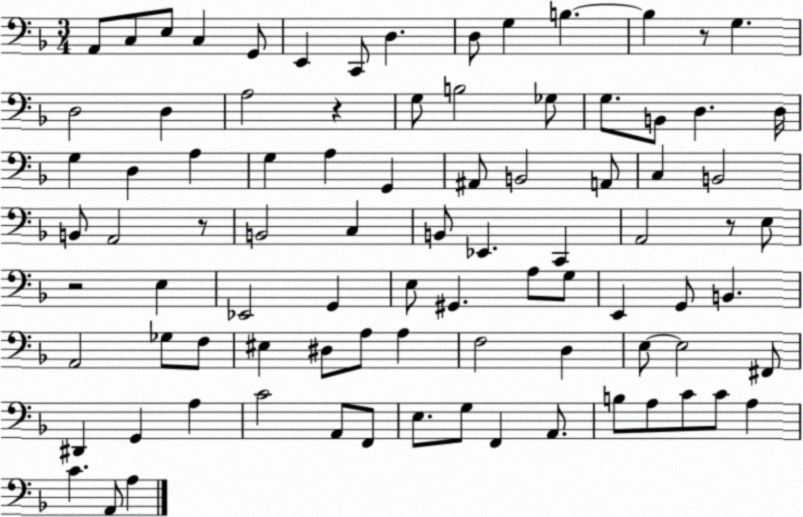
X:1
T:
M:3/4
L:1/8
K:F clef=bass
A,, C, E, C,2 G,, | E,,2 C,, D,3 | D, G,2 =B,3- | =B,2 z G,3 |
D,4 D,2 | A,4 z2 | G, =B,4 _G, | G,3/2 =B,, D,3 D,/2 |
G,2 D,2 A,2 | G,2 A,2 G,,2 | ^A,, =B,,4 =A,, | C,2 =B,,4 |
=B,, A,,4 z | =B,,4 C,2 | =B,, _E,,3 C,,2 | A,,4 z E, |
z4 E,2 | _E,,4 G,,2 | E, ^G,,3 A, =G, | E,,2 G,, =B,,3 |
A,,4 _G, F, | ^E,2 ^D, A, A,2 | F,4 D,2 | E,- E,4 ^F,, |
^D,,2 G,,2 A,2 | C4 A,, F,, | E,3/2 G, F,,2 A,,3/2 | =B, A, C C A,2 |
C3 A,, A,2 |]